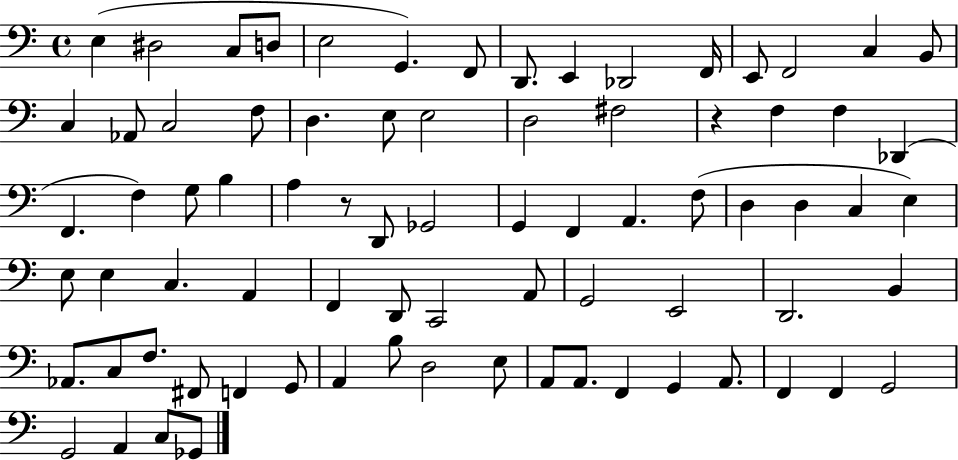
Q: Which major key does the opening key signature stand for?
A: C major